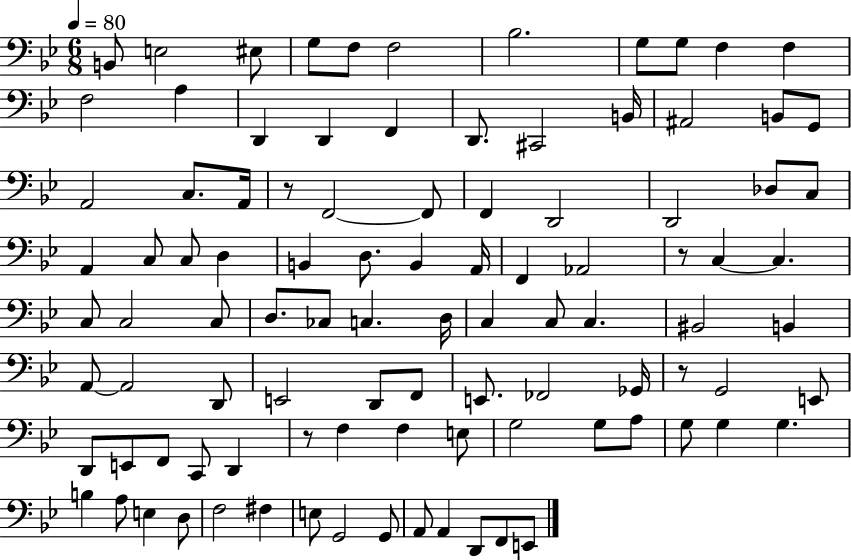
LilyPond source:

{
  \clef bass
  \numericTimeSignature
  \time 6/8
  \key bes \major
  \tempo 4 = 80
  b,8 e2 eis8 | g8 f8 f2 | bes2. | g8 g8 f4 f4 | \break f2 a4 | d,4 d,4 f,4 | d,8. cis,2 b,16 | ais,2 b,8 g,8 | \break a,2 c8. a,16 | r8 f,2~ f,8 | f,4 d,2 | d,2 des8 c8 | \break a,4 c8 c8 d4 | b,4 d8. b,4 a,16 | f,4 aes,2 | r8 c4~ c4. | \break c8 c2 c8 | d8. ces8 c4. d16 | c4 c8 c4. | bis,2 b,4 | \break a,8~ a,2 d,8 | e,2 d,8 f,8 | e,8. fes,2 ges,16 | r8 g,2 e,8 | \break d,8 e,8 f,8 c,8 d,4 | r8 f4 f4 e8 | g2 g8 a8 | g8 g4 g4. | \break b4 a8 e4 d8 | f2 fis4 | e8 g,2 g,8 | a,8 a,4 d,8 f,8 e,8 | \break \bar "|."
}